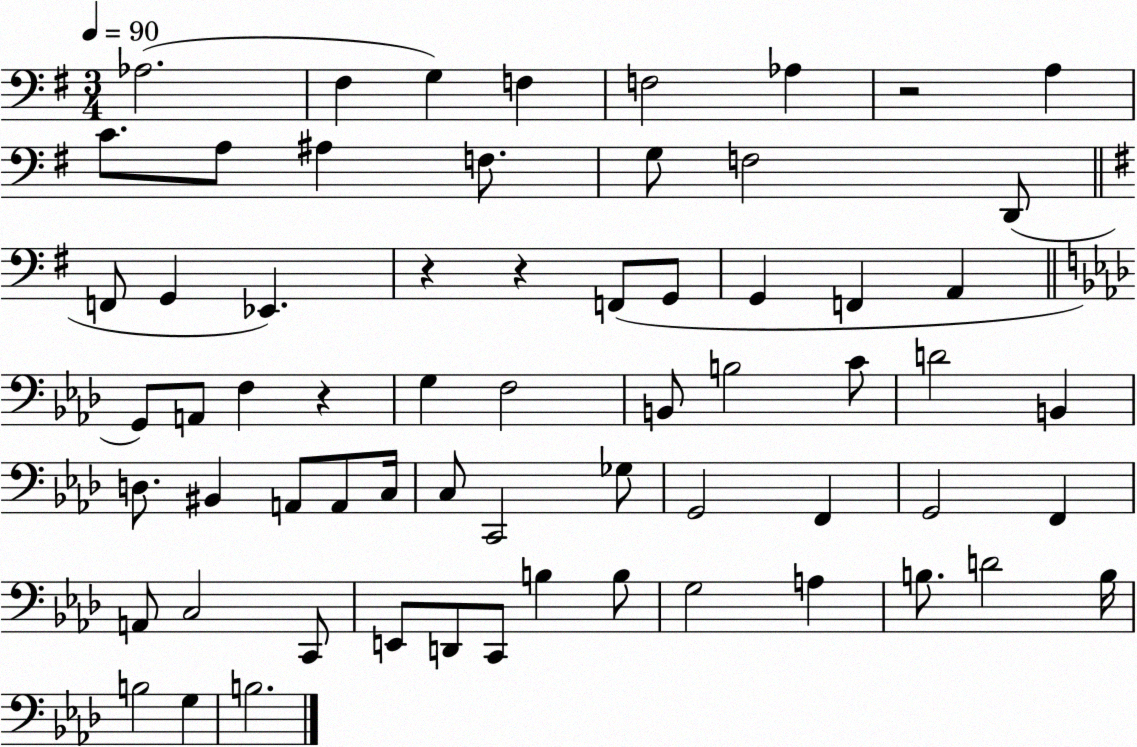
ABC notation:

X:1
T:
M:3/4
L:1/8
Q:1/4=90
K:G clef=bass
(_A,6 | F,2 G,2) =F,2 | =F,4 _A,2 | z4 A,2 |
C3/2 A, ^A,2 =F,3/2 | G, =F,4 (D,, ||
K:Em clef=bass
=F,, G,,2 _E,,3) | z2 z2 (=F,, G,, | G,,2 =F,,2 A,,2 ||
K:Fm clef=bass
G,,) =A,, F,2 z2 | G,2 F,4 | =B,, =B,4 C | =D4 =B,,2 |
=D,3/2 ^B,,2 =A,, =A,, C,/2 | C, C,,4 _G, | G,,4 F,,2 | G,,4 F,,2 |
=A,, C,4 C,, | =E,, =D,, C,, =B,2 =B, | G,4 =A,2 | =B,3/2 =D4 =B,/2 |
=B,4 G,2 | =B,6 |]